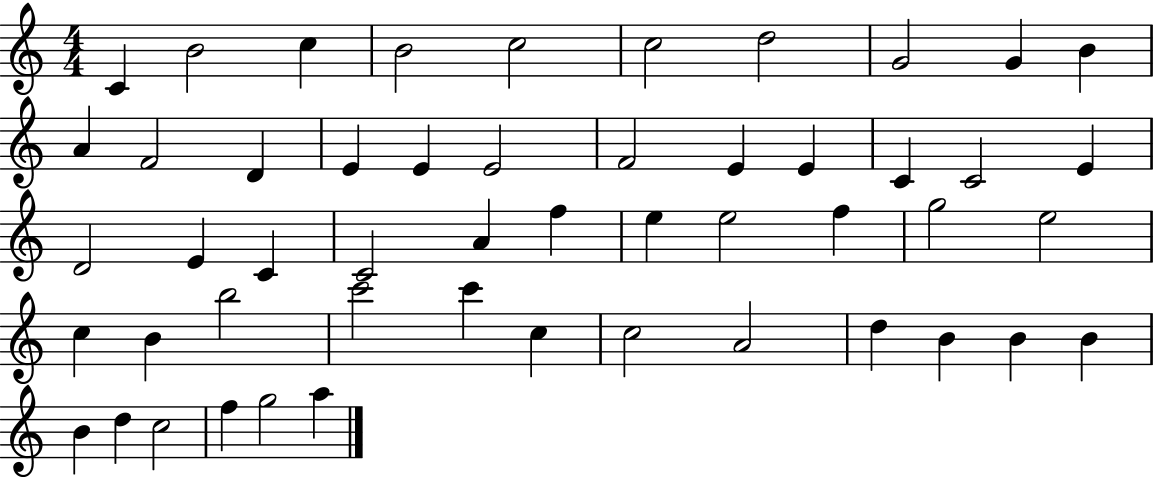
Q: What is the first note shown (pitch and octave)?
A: C4